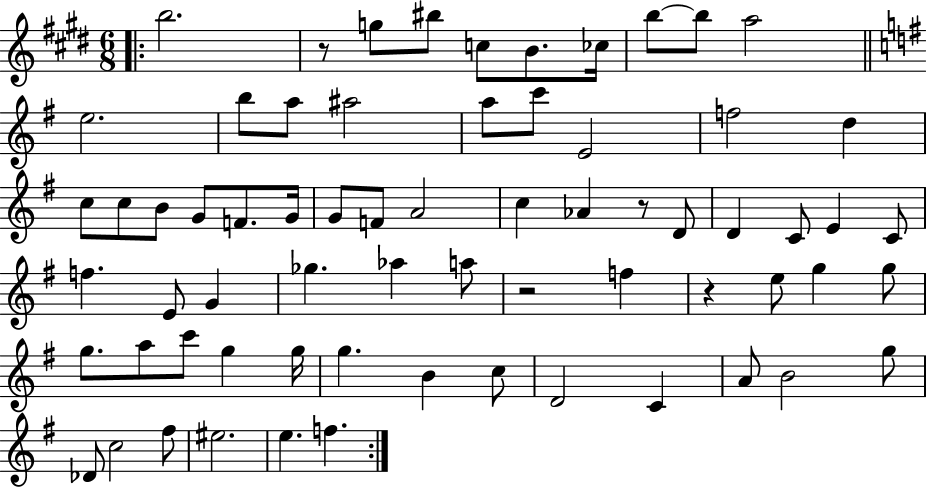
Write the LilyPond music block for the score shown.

{
  \clef treble
  \numericTimeSignature
  \time 6/8
  \key e \major
  \repeat volta 2 { \bar ".|:" b''2. | r8 g''8 bis''8 c''8 b'8. ces''16 | b''8~ b''8 a''2 | \bar "||" \break \key g \major e''2. | b''8 a''8 ais''2 | a''8 c'''8 e'2 | f''2 d''4 | \break c''8 c''8 b'8 g'8 f'8. g'16 | g'8 f'8 a'2 | c''4 aes'4 r8 d'8 | d'4 c'8 e'4 c'8 | \break f''4. e'8 g'4 | ges''4. aes''4 a''8 | r2 f''4 | r4 e''8 g''4 g''8 | \break g''8. a''8 c'''8 g''4 g''16 | g''4. b'4 c''8 | d'2 c'4 | a'8 b'2 g''8 | \break des'8 c''2 fis''8 | eis''2. | e''4. f''4. | }
}